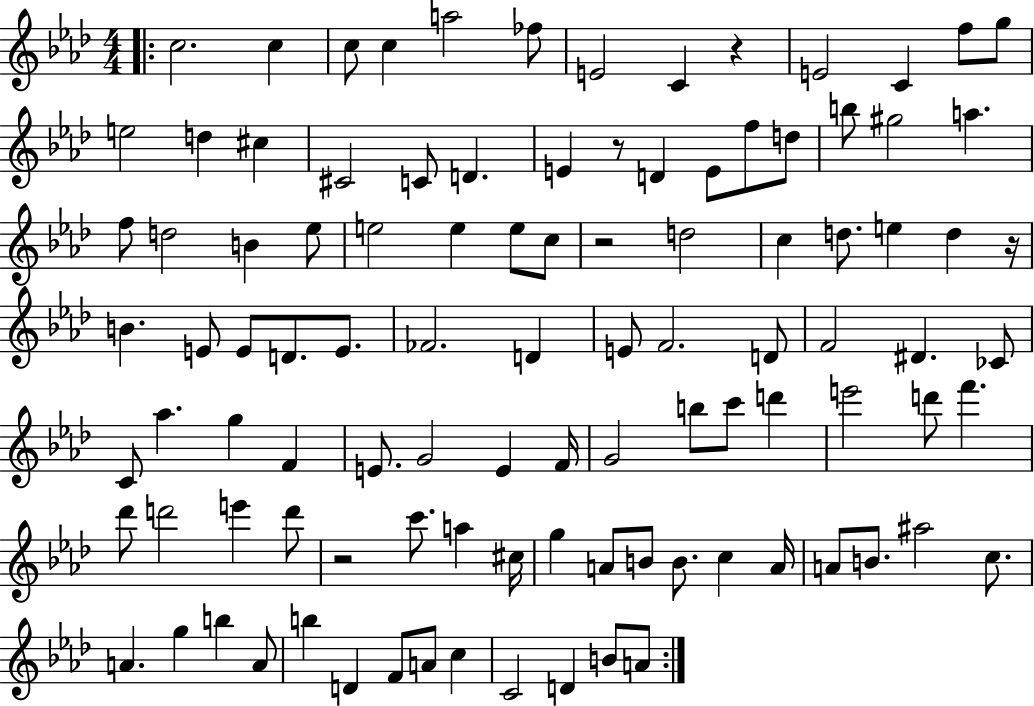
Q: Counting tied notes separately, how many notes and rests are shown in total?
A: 102